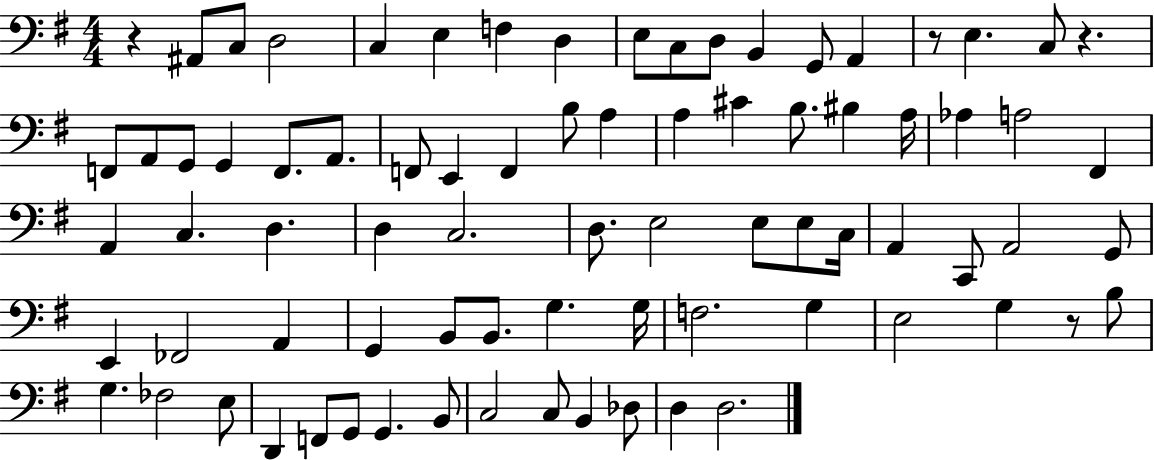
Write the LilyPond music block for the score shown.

{
  \clef bass
  \numericTimeSignature
  \time 4/4
  \key g \major
  r4 ais,8 c8 d2 | c4 e4 f4 d4 | e8 c8 d8 b,4 g,8 a,4 | r8 e4. c8 r4. | \break f,8 a,8 g,8 g,4 f,8. a,8. | f,8 e,4 f,4 b8 a4 | a4 cis'4 b8. bis4 a16 | aes4 a2 fis,4 | \break a,4 c4. d4. | d4 c2. | d8. e2 e8 e8 c16 | a,4 c,8 a,2 g,8 | \break e,4 fes,2 a,4 | g,4 b,8 b,8. g4. g16 | f2. g4 | e2 g4 r8 b8 | \break g4. fes2 e8 | d,4 f,8 g,8 g,4. b,8 | c2 c8 b,4 des8 | d4 d2. | \break \bar "|."
}